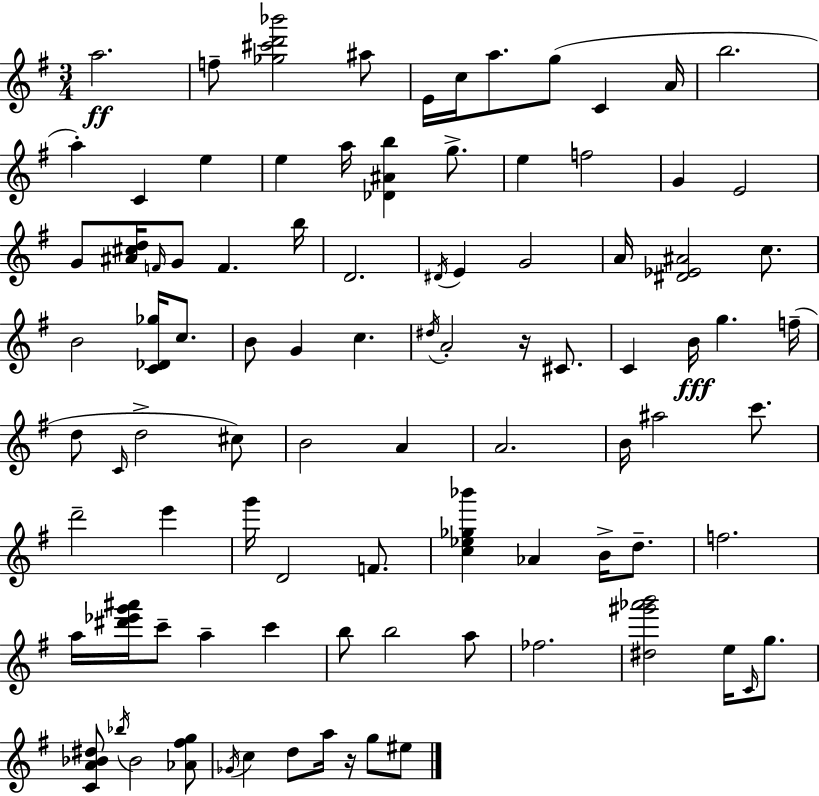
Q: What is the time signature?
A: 3/4